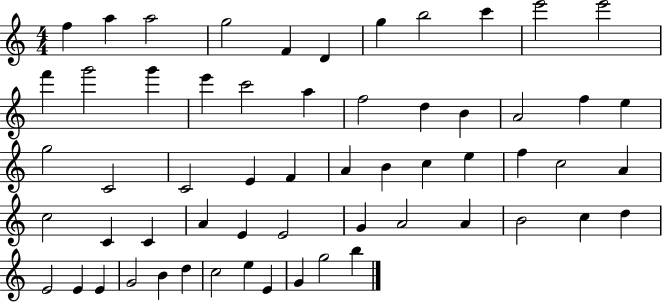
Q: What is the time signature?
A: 4/4